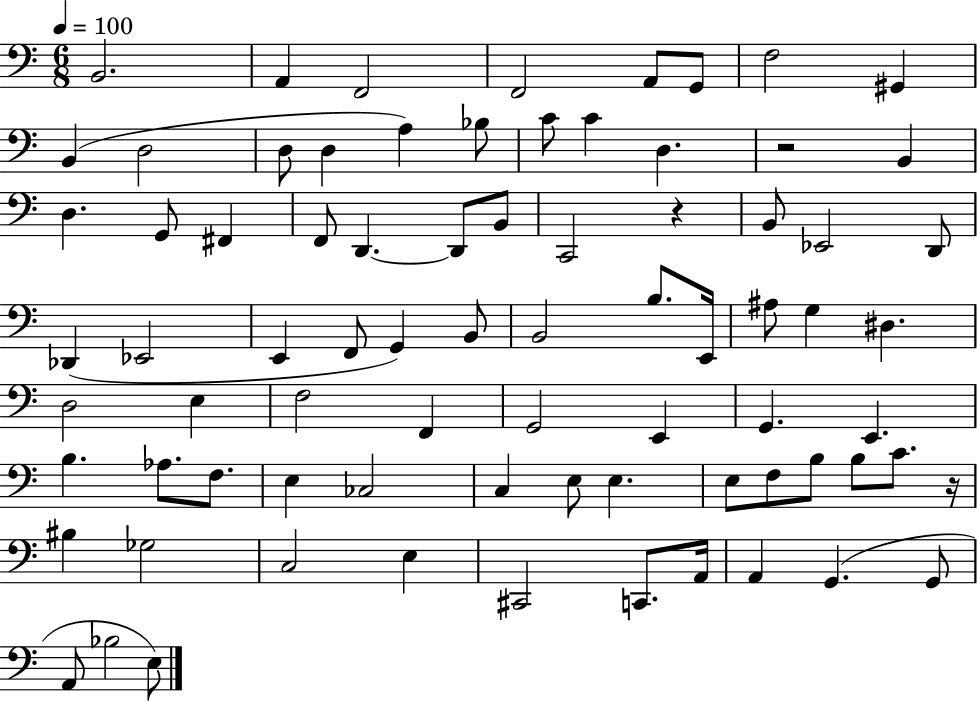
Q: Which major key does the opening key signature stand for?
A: C major